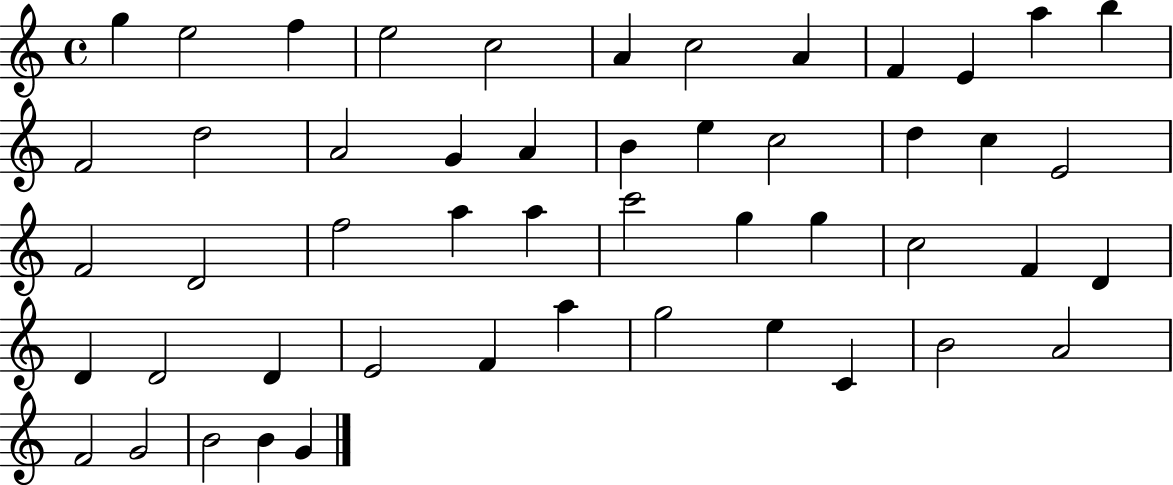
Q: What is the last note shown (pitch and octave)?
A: G4